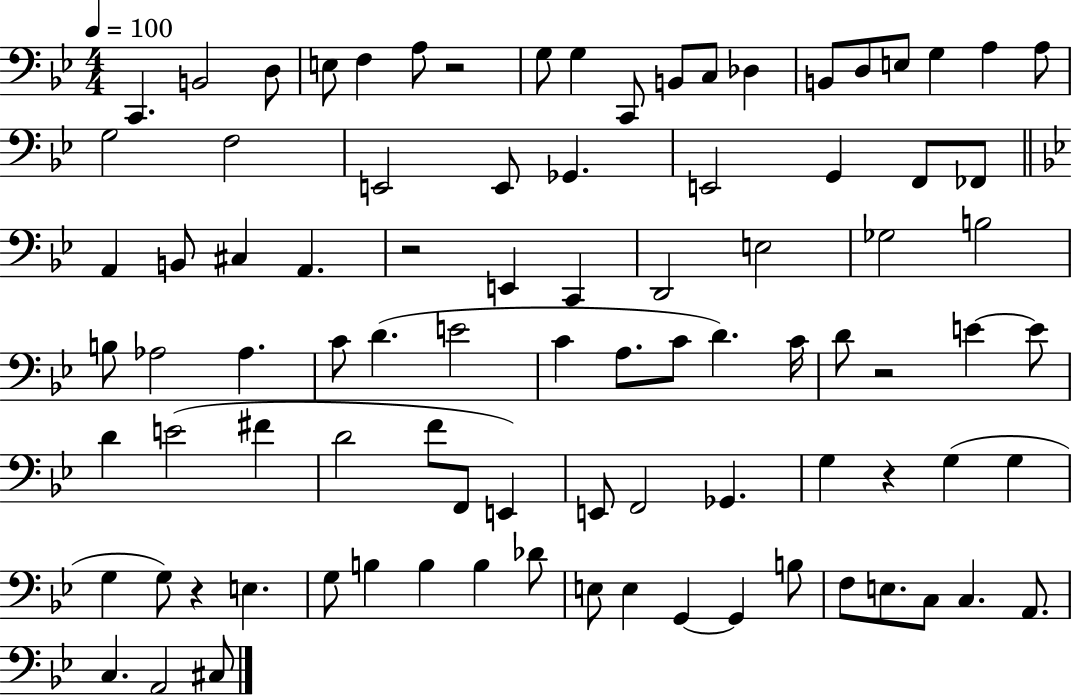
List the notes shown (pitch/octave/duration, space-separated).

C2/q. B2/h D3/e E3/e F3/q A3/e R/h G3/e G3/q C2/e B2/e C3/e Db3/q B2/e D3/e E3/e G3/q A3/q A3/e G3/h F3/h E2/h E2/e Gb2/q. E2/h G2/q F2/e Fb2/e A2/q B2/e C#3/q A2/q. R/h E2/q C2/q D2/h E3/h Gb3/h B3/h B3/e Ab3/h Ab3/q. C4/e D4/q. E4/h C4/q A3/e. C4/e D4/q. C4/s D4/e R/h E4/q E4/e D4/q E4/h F#4/q D4/h F4/e F2/e E2/q E2/e F2/h Gb2/q. G3/q R/q G3/q G3/q G3/q G3/e R/q E3/q. G3/e B3/q B3/q B3/q Db4/e E3/e E3/q G2/q G2/q B3/e F3/e E3/e. C3/e C3/q. A2/e. C3/q. A2/h C#3/e